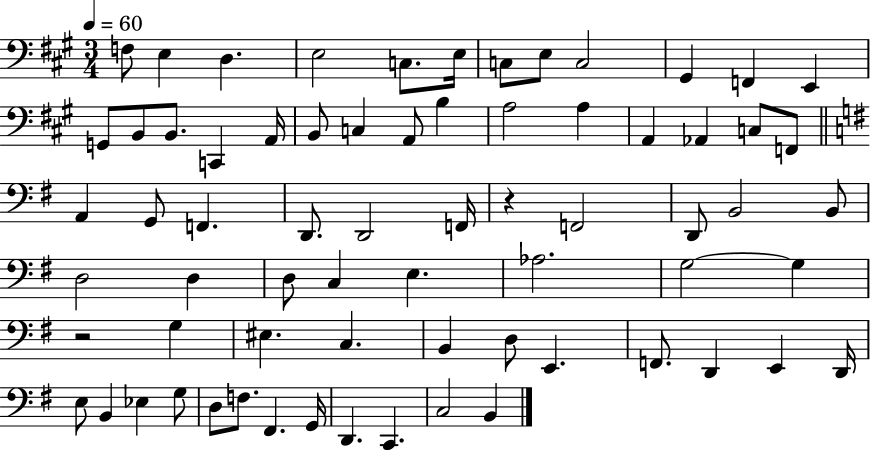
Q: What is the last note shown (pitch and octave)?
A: B2